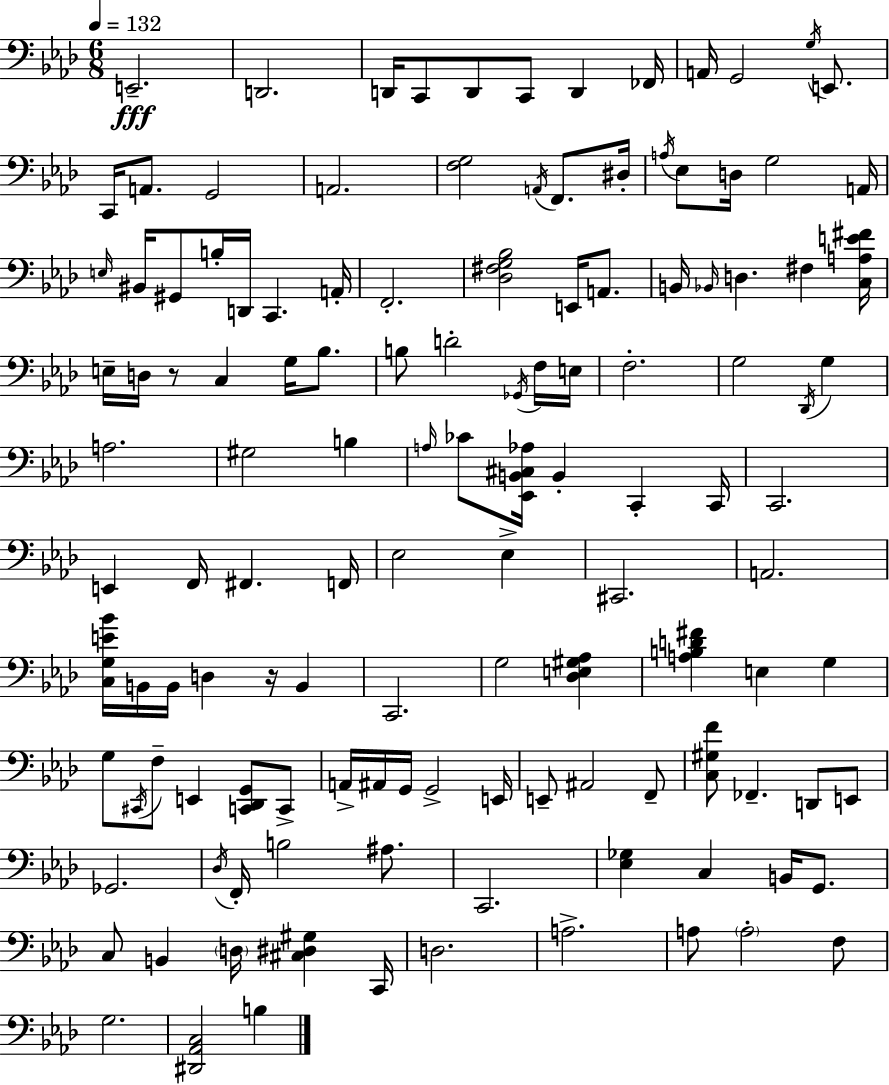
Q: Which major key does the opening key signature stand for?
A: Ab major